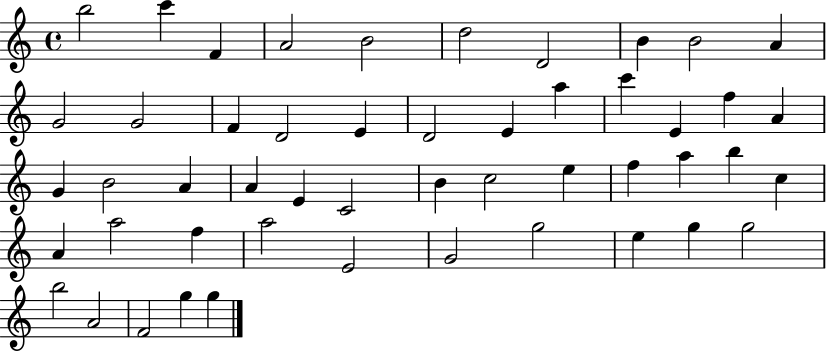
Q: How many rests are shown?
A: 0